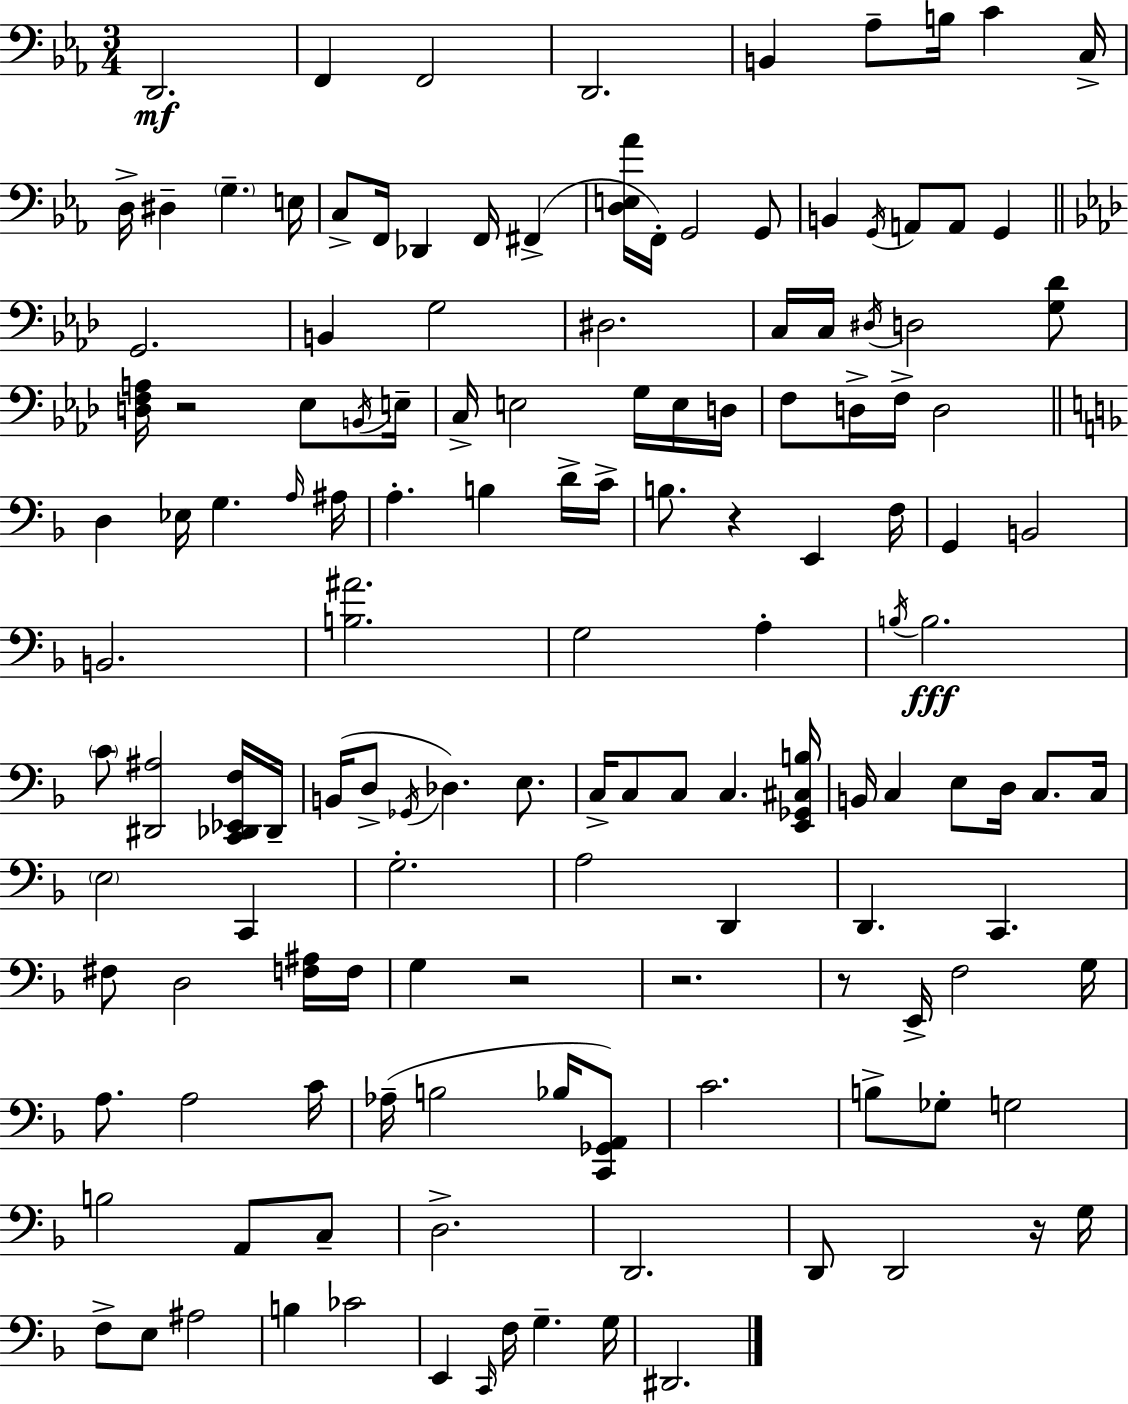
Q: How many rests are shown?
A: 6